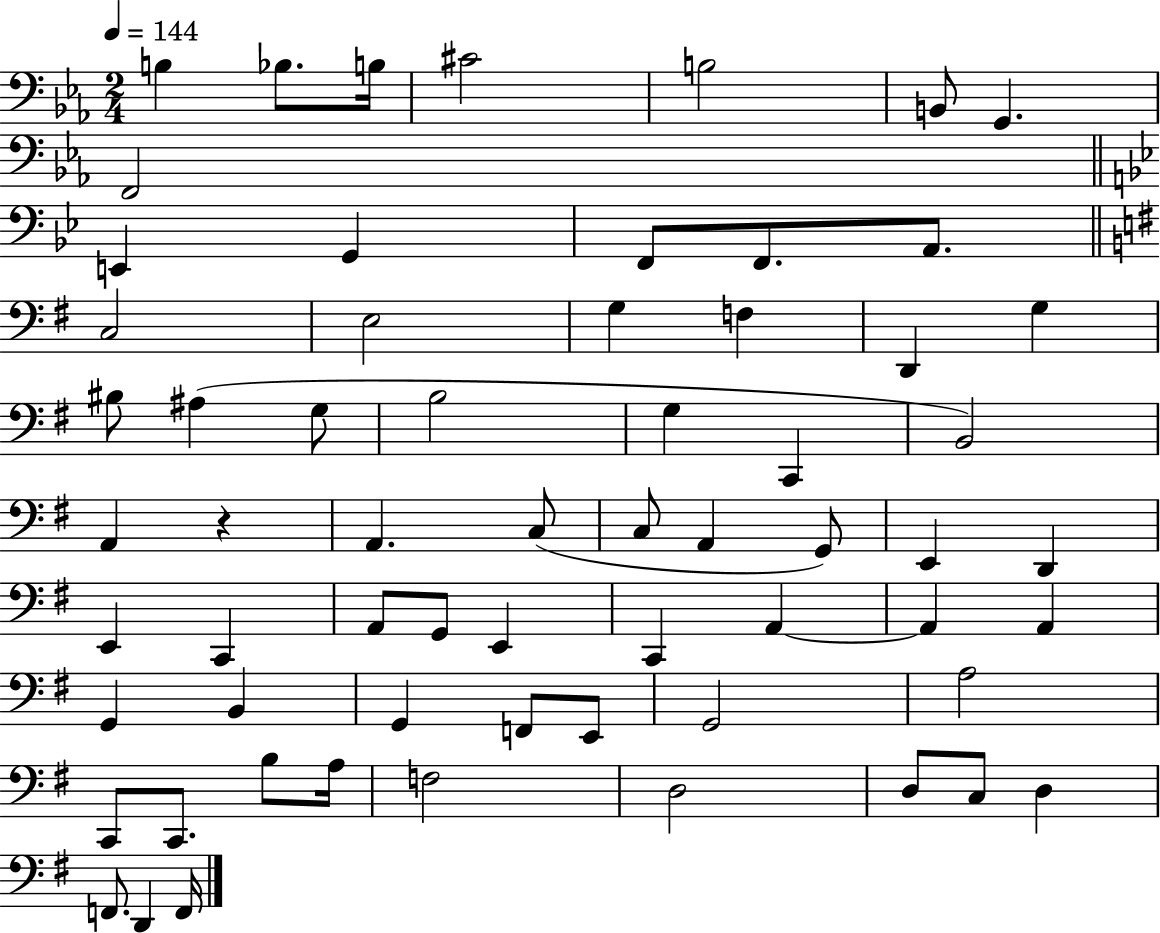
{
  \clef bass
  \numericTimeSignature
  \time 2/4
  \key ees \major
  \tempo 4 = 144
  b4 bes8. b16 | cis'2 | b2 | b,8 g,4. | \break f,2 | \bar "||" \break \key g \minor e,4 g,4 | f,8 f,8. a,8. | \bar "||" \break \key e \minor c2 | e2 | g4 f4 | d,4 g4 | \break bis8 ais4( g8 | b2 | g4 c,4 | b,2) | \break a,4 r4 | a,4. c8( | c8 a,4 g,8) | e,4 d,4 | \break e,4 c,4 | a,8 g,8 e,4 | c,4 a,4~ | a,4 a,4 | \break g,4 b,4 | g,4 f,8 e,8 | g,2 | a2 | \break c,8 c,8. b8 a16 | f2 | d2 | d8 c8 d4 | \break f,8. d,4 f,16 | \bar "|."
}